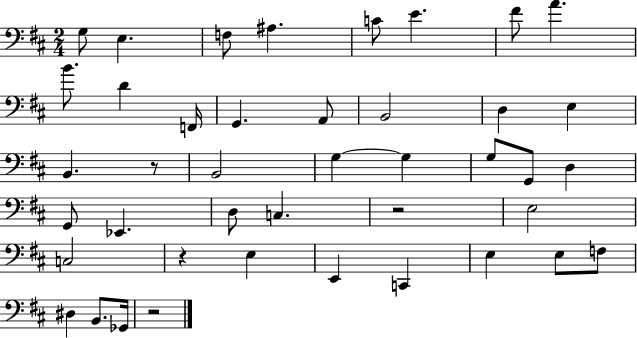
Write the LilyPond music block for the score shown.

{
  \clef bass
  \numericTimeSignature
  \time 2/4
  \key d \major
  g8 e4. | f8 ais4. | c'8 e'4. | fis'8 a'4. | \break b'8. d'4 f,16 | g,4. a,8 | b,2 | d4 e4 | \break b,4. r8 | b,2 | g4~ g4 | g8 g,8 d4 | \break g,8 ees,4. | d8 c4. | r2 | e2 | \break c2 | r4 e4 | e,4 c,4 | e4 e8 f8 | \break dis4 b,8. ges,16 | r2 | \bar "|."
}